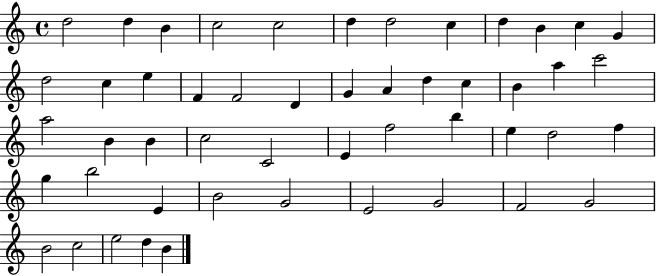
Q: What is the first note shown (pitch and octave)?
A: D5